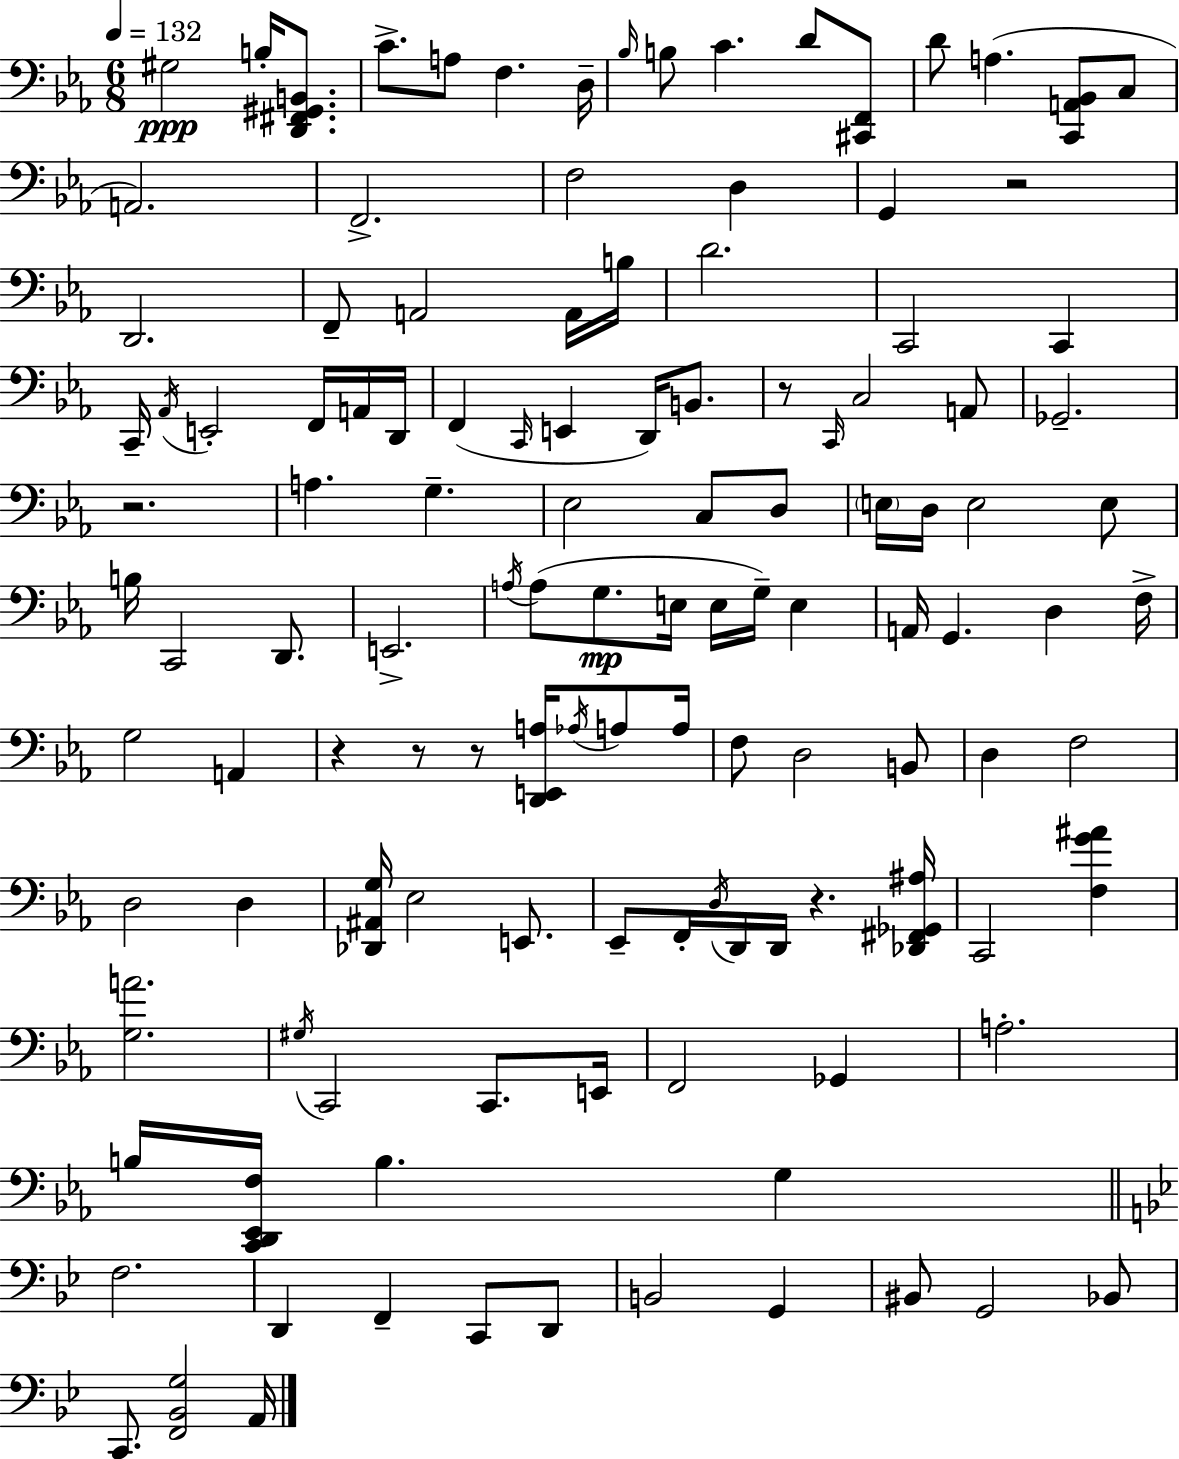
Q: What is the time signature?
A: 6/8